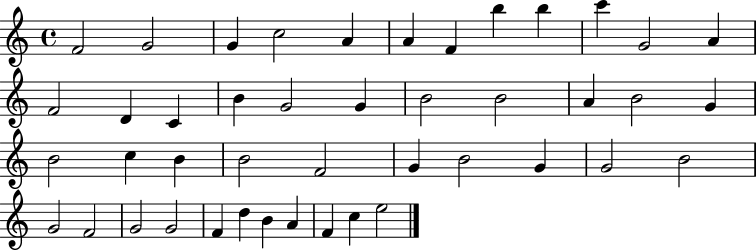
X:1
T:
M:C
L:1/8
K:C
F4 G4 | G2 c4 A2 | A2 F2 b2 b2 | c'2 G4 A2 |
F4 D2 C2 | B2 G4 G2 | B4 B4 | A2 B4 G2 |
B4 c2 B2 | B4 F4 | G2 B4 G2 | G4 B4 |
G4 F4 | G4 G4 | F2 d2 B2 A2 | F2 c2 e4 |]